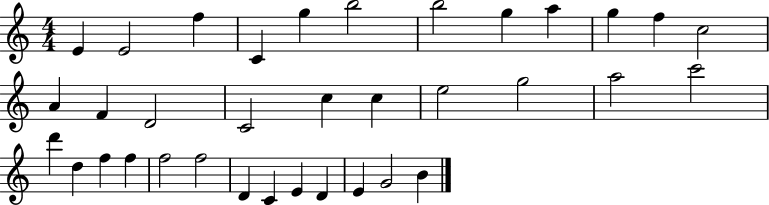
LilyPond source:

{
  \clef treble
  \numericTimeSignature
  \time 4/4
  \key c \major
  e'4 e'2 f''4 | c'4 g''4 b''2 | b''2 g''4 a''4 | g''4 f''4 c''2 | \break a'4 f'4 d'2 | c'2 c''4 c''4 | e''2 g''2 | a''2 c'''2 | \break d'''4 d''4 f''4 f''4 | f''2 f''2 | d'4 c'4 e'4 d'4 | e'4 g'2 b'4 | \break \bar "|."
}